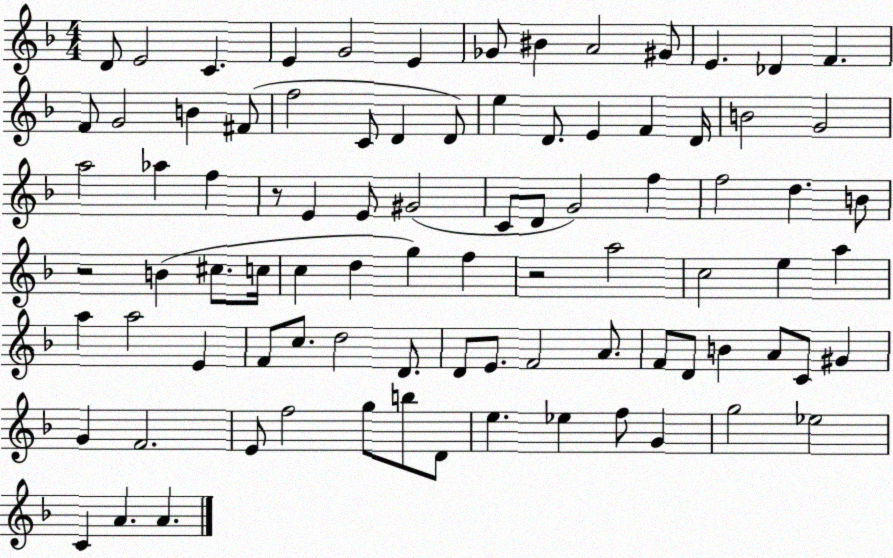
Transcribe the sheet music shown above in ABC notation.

X:1
T:
M:4/4
L:1/8
K:F
D E4 C3 | E2 G4 E2 | _G ^B2 A4 ^G | E3 _D2 F3 |
F G4 =B2 (^F | f4 C D2 D) | e2 D3/2 E2 F2 D/2 | =B4 G4 |
a4 _a2 f2 | z E2 E (^G4 | C D G4) f2 | f4 d3 =B |
z4 (=B2 ^c3/2 =c/2 | c2 d2 g2) f2 | z4 a4 | c4 e2 a2 |
a2 a4 E2 | F c3/2 d4 D3/2 | D E3/2 F4 A3/2 | F D =B2 A C ^G2 |
G2 F6 | E f4 g =b D | e3 _e2 f G2 | g4 _e4 |
C2 A3 A3 |]